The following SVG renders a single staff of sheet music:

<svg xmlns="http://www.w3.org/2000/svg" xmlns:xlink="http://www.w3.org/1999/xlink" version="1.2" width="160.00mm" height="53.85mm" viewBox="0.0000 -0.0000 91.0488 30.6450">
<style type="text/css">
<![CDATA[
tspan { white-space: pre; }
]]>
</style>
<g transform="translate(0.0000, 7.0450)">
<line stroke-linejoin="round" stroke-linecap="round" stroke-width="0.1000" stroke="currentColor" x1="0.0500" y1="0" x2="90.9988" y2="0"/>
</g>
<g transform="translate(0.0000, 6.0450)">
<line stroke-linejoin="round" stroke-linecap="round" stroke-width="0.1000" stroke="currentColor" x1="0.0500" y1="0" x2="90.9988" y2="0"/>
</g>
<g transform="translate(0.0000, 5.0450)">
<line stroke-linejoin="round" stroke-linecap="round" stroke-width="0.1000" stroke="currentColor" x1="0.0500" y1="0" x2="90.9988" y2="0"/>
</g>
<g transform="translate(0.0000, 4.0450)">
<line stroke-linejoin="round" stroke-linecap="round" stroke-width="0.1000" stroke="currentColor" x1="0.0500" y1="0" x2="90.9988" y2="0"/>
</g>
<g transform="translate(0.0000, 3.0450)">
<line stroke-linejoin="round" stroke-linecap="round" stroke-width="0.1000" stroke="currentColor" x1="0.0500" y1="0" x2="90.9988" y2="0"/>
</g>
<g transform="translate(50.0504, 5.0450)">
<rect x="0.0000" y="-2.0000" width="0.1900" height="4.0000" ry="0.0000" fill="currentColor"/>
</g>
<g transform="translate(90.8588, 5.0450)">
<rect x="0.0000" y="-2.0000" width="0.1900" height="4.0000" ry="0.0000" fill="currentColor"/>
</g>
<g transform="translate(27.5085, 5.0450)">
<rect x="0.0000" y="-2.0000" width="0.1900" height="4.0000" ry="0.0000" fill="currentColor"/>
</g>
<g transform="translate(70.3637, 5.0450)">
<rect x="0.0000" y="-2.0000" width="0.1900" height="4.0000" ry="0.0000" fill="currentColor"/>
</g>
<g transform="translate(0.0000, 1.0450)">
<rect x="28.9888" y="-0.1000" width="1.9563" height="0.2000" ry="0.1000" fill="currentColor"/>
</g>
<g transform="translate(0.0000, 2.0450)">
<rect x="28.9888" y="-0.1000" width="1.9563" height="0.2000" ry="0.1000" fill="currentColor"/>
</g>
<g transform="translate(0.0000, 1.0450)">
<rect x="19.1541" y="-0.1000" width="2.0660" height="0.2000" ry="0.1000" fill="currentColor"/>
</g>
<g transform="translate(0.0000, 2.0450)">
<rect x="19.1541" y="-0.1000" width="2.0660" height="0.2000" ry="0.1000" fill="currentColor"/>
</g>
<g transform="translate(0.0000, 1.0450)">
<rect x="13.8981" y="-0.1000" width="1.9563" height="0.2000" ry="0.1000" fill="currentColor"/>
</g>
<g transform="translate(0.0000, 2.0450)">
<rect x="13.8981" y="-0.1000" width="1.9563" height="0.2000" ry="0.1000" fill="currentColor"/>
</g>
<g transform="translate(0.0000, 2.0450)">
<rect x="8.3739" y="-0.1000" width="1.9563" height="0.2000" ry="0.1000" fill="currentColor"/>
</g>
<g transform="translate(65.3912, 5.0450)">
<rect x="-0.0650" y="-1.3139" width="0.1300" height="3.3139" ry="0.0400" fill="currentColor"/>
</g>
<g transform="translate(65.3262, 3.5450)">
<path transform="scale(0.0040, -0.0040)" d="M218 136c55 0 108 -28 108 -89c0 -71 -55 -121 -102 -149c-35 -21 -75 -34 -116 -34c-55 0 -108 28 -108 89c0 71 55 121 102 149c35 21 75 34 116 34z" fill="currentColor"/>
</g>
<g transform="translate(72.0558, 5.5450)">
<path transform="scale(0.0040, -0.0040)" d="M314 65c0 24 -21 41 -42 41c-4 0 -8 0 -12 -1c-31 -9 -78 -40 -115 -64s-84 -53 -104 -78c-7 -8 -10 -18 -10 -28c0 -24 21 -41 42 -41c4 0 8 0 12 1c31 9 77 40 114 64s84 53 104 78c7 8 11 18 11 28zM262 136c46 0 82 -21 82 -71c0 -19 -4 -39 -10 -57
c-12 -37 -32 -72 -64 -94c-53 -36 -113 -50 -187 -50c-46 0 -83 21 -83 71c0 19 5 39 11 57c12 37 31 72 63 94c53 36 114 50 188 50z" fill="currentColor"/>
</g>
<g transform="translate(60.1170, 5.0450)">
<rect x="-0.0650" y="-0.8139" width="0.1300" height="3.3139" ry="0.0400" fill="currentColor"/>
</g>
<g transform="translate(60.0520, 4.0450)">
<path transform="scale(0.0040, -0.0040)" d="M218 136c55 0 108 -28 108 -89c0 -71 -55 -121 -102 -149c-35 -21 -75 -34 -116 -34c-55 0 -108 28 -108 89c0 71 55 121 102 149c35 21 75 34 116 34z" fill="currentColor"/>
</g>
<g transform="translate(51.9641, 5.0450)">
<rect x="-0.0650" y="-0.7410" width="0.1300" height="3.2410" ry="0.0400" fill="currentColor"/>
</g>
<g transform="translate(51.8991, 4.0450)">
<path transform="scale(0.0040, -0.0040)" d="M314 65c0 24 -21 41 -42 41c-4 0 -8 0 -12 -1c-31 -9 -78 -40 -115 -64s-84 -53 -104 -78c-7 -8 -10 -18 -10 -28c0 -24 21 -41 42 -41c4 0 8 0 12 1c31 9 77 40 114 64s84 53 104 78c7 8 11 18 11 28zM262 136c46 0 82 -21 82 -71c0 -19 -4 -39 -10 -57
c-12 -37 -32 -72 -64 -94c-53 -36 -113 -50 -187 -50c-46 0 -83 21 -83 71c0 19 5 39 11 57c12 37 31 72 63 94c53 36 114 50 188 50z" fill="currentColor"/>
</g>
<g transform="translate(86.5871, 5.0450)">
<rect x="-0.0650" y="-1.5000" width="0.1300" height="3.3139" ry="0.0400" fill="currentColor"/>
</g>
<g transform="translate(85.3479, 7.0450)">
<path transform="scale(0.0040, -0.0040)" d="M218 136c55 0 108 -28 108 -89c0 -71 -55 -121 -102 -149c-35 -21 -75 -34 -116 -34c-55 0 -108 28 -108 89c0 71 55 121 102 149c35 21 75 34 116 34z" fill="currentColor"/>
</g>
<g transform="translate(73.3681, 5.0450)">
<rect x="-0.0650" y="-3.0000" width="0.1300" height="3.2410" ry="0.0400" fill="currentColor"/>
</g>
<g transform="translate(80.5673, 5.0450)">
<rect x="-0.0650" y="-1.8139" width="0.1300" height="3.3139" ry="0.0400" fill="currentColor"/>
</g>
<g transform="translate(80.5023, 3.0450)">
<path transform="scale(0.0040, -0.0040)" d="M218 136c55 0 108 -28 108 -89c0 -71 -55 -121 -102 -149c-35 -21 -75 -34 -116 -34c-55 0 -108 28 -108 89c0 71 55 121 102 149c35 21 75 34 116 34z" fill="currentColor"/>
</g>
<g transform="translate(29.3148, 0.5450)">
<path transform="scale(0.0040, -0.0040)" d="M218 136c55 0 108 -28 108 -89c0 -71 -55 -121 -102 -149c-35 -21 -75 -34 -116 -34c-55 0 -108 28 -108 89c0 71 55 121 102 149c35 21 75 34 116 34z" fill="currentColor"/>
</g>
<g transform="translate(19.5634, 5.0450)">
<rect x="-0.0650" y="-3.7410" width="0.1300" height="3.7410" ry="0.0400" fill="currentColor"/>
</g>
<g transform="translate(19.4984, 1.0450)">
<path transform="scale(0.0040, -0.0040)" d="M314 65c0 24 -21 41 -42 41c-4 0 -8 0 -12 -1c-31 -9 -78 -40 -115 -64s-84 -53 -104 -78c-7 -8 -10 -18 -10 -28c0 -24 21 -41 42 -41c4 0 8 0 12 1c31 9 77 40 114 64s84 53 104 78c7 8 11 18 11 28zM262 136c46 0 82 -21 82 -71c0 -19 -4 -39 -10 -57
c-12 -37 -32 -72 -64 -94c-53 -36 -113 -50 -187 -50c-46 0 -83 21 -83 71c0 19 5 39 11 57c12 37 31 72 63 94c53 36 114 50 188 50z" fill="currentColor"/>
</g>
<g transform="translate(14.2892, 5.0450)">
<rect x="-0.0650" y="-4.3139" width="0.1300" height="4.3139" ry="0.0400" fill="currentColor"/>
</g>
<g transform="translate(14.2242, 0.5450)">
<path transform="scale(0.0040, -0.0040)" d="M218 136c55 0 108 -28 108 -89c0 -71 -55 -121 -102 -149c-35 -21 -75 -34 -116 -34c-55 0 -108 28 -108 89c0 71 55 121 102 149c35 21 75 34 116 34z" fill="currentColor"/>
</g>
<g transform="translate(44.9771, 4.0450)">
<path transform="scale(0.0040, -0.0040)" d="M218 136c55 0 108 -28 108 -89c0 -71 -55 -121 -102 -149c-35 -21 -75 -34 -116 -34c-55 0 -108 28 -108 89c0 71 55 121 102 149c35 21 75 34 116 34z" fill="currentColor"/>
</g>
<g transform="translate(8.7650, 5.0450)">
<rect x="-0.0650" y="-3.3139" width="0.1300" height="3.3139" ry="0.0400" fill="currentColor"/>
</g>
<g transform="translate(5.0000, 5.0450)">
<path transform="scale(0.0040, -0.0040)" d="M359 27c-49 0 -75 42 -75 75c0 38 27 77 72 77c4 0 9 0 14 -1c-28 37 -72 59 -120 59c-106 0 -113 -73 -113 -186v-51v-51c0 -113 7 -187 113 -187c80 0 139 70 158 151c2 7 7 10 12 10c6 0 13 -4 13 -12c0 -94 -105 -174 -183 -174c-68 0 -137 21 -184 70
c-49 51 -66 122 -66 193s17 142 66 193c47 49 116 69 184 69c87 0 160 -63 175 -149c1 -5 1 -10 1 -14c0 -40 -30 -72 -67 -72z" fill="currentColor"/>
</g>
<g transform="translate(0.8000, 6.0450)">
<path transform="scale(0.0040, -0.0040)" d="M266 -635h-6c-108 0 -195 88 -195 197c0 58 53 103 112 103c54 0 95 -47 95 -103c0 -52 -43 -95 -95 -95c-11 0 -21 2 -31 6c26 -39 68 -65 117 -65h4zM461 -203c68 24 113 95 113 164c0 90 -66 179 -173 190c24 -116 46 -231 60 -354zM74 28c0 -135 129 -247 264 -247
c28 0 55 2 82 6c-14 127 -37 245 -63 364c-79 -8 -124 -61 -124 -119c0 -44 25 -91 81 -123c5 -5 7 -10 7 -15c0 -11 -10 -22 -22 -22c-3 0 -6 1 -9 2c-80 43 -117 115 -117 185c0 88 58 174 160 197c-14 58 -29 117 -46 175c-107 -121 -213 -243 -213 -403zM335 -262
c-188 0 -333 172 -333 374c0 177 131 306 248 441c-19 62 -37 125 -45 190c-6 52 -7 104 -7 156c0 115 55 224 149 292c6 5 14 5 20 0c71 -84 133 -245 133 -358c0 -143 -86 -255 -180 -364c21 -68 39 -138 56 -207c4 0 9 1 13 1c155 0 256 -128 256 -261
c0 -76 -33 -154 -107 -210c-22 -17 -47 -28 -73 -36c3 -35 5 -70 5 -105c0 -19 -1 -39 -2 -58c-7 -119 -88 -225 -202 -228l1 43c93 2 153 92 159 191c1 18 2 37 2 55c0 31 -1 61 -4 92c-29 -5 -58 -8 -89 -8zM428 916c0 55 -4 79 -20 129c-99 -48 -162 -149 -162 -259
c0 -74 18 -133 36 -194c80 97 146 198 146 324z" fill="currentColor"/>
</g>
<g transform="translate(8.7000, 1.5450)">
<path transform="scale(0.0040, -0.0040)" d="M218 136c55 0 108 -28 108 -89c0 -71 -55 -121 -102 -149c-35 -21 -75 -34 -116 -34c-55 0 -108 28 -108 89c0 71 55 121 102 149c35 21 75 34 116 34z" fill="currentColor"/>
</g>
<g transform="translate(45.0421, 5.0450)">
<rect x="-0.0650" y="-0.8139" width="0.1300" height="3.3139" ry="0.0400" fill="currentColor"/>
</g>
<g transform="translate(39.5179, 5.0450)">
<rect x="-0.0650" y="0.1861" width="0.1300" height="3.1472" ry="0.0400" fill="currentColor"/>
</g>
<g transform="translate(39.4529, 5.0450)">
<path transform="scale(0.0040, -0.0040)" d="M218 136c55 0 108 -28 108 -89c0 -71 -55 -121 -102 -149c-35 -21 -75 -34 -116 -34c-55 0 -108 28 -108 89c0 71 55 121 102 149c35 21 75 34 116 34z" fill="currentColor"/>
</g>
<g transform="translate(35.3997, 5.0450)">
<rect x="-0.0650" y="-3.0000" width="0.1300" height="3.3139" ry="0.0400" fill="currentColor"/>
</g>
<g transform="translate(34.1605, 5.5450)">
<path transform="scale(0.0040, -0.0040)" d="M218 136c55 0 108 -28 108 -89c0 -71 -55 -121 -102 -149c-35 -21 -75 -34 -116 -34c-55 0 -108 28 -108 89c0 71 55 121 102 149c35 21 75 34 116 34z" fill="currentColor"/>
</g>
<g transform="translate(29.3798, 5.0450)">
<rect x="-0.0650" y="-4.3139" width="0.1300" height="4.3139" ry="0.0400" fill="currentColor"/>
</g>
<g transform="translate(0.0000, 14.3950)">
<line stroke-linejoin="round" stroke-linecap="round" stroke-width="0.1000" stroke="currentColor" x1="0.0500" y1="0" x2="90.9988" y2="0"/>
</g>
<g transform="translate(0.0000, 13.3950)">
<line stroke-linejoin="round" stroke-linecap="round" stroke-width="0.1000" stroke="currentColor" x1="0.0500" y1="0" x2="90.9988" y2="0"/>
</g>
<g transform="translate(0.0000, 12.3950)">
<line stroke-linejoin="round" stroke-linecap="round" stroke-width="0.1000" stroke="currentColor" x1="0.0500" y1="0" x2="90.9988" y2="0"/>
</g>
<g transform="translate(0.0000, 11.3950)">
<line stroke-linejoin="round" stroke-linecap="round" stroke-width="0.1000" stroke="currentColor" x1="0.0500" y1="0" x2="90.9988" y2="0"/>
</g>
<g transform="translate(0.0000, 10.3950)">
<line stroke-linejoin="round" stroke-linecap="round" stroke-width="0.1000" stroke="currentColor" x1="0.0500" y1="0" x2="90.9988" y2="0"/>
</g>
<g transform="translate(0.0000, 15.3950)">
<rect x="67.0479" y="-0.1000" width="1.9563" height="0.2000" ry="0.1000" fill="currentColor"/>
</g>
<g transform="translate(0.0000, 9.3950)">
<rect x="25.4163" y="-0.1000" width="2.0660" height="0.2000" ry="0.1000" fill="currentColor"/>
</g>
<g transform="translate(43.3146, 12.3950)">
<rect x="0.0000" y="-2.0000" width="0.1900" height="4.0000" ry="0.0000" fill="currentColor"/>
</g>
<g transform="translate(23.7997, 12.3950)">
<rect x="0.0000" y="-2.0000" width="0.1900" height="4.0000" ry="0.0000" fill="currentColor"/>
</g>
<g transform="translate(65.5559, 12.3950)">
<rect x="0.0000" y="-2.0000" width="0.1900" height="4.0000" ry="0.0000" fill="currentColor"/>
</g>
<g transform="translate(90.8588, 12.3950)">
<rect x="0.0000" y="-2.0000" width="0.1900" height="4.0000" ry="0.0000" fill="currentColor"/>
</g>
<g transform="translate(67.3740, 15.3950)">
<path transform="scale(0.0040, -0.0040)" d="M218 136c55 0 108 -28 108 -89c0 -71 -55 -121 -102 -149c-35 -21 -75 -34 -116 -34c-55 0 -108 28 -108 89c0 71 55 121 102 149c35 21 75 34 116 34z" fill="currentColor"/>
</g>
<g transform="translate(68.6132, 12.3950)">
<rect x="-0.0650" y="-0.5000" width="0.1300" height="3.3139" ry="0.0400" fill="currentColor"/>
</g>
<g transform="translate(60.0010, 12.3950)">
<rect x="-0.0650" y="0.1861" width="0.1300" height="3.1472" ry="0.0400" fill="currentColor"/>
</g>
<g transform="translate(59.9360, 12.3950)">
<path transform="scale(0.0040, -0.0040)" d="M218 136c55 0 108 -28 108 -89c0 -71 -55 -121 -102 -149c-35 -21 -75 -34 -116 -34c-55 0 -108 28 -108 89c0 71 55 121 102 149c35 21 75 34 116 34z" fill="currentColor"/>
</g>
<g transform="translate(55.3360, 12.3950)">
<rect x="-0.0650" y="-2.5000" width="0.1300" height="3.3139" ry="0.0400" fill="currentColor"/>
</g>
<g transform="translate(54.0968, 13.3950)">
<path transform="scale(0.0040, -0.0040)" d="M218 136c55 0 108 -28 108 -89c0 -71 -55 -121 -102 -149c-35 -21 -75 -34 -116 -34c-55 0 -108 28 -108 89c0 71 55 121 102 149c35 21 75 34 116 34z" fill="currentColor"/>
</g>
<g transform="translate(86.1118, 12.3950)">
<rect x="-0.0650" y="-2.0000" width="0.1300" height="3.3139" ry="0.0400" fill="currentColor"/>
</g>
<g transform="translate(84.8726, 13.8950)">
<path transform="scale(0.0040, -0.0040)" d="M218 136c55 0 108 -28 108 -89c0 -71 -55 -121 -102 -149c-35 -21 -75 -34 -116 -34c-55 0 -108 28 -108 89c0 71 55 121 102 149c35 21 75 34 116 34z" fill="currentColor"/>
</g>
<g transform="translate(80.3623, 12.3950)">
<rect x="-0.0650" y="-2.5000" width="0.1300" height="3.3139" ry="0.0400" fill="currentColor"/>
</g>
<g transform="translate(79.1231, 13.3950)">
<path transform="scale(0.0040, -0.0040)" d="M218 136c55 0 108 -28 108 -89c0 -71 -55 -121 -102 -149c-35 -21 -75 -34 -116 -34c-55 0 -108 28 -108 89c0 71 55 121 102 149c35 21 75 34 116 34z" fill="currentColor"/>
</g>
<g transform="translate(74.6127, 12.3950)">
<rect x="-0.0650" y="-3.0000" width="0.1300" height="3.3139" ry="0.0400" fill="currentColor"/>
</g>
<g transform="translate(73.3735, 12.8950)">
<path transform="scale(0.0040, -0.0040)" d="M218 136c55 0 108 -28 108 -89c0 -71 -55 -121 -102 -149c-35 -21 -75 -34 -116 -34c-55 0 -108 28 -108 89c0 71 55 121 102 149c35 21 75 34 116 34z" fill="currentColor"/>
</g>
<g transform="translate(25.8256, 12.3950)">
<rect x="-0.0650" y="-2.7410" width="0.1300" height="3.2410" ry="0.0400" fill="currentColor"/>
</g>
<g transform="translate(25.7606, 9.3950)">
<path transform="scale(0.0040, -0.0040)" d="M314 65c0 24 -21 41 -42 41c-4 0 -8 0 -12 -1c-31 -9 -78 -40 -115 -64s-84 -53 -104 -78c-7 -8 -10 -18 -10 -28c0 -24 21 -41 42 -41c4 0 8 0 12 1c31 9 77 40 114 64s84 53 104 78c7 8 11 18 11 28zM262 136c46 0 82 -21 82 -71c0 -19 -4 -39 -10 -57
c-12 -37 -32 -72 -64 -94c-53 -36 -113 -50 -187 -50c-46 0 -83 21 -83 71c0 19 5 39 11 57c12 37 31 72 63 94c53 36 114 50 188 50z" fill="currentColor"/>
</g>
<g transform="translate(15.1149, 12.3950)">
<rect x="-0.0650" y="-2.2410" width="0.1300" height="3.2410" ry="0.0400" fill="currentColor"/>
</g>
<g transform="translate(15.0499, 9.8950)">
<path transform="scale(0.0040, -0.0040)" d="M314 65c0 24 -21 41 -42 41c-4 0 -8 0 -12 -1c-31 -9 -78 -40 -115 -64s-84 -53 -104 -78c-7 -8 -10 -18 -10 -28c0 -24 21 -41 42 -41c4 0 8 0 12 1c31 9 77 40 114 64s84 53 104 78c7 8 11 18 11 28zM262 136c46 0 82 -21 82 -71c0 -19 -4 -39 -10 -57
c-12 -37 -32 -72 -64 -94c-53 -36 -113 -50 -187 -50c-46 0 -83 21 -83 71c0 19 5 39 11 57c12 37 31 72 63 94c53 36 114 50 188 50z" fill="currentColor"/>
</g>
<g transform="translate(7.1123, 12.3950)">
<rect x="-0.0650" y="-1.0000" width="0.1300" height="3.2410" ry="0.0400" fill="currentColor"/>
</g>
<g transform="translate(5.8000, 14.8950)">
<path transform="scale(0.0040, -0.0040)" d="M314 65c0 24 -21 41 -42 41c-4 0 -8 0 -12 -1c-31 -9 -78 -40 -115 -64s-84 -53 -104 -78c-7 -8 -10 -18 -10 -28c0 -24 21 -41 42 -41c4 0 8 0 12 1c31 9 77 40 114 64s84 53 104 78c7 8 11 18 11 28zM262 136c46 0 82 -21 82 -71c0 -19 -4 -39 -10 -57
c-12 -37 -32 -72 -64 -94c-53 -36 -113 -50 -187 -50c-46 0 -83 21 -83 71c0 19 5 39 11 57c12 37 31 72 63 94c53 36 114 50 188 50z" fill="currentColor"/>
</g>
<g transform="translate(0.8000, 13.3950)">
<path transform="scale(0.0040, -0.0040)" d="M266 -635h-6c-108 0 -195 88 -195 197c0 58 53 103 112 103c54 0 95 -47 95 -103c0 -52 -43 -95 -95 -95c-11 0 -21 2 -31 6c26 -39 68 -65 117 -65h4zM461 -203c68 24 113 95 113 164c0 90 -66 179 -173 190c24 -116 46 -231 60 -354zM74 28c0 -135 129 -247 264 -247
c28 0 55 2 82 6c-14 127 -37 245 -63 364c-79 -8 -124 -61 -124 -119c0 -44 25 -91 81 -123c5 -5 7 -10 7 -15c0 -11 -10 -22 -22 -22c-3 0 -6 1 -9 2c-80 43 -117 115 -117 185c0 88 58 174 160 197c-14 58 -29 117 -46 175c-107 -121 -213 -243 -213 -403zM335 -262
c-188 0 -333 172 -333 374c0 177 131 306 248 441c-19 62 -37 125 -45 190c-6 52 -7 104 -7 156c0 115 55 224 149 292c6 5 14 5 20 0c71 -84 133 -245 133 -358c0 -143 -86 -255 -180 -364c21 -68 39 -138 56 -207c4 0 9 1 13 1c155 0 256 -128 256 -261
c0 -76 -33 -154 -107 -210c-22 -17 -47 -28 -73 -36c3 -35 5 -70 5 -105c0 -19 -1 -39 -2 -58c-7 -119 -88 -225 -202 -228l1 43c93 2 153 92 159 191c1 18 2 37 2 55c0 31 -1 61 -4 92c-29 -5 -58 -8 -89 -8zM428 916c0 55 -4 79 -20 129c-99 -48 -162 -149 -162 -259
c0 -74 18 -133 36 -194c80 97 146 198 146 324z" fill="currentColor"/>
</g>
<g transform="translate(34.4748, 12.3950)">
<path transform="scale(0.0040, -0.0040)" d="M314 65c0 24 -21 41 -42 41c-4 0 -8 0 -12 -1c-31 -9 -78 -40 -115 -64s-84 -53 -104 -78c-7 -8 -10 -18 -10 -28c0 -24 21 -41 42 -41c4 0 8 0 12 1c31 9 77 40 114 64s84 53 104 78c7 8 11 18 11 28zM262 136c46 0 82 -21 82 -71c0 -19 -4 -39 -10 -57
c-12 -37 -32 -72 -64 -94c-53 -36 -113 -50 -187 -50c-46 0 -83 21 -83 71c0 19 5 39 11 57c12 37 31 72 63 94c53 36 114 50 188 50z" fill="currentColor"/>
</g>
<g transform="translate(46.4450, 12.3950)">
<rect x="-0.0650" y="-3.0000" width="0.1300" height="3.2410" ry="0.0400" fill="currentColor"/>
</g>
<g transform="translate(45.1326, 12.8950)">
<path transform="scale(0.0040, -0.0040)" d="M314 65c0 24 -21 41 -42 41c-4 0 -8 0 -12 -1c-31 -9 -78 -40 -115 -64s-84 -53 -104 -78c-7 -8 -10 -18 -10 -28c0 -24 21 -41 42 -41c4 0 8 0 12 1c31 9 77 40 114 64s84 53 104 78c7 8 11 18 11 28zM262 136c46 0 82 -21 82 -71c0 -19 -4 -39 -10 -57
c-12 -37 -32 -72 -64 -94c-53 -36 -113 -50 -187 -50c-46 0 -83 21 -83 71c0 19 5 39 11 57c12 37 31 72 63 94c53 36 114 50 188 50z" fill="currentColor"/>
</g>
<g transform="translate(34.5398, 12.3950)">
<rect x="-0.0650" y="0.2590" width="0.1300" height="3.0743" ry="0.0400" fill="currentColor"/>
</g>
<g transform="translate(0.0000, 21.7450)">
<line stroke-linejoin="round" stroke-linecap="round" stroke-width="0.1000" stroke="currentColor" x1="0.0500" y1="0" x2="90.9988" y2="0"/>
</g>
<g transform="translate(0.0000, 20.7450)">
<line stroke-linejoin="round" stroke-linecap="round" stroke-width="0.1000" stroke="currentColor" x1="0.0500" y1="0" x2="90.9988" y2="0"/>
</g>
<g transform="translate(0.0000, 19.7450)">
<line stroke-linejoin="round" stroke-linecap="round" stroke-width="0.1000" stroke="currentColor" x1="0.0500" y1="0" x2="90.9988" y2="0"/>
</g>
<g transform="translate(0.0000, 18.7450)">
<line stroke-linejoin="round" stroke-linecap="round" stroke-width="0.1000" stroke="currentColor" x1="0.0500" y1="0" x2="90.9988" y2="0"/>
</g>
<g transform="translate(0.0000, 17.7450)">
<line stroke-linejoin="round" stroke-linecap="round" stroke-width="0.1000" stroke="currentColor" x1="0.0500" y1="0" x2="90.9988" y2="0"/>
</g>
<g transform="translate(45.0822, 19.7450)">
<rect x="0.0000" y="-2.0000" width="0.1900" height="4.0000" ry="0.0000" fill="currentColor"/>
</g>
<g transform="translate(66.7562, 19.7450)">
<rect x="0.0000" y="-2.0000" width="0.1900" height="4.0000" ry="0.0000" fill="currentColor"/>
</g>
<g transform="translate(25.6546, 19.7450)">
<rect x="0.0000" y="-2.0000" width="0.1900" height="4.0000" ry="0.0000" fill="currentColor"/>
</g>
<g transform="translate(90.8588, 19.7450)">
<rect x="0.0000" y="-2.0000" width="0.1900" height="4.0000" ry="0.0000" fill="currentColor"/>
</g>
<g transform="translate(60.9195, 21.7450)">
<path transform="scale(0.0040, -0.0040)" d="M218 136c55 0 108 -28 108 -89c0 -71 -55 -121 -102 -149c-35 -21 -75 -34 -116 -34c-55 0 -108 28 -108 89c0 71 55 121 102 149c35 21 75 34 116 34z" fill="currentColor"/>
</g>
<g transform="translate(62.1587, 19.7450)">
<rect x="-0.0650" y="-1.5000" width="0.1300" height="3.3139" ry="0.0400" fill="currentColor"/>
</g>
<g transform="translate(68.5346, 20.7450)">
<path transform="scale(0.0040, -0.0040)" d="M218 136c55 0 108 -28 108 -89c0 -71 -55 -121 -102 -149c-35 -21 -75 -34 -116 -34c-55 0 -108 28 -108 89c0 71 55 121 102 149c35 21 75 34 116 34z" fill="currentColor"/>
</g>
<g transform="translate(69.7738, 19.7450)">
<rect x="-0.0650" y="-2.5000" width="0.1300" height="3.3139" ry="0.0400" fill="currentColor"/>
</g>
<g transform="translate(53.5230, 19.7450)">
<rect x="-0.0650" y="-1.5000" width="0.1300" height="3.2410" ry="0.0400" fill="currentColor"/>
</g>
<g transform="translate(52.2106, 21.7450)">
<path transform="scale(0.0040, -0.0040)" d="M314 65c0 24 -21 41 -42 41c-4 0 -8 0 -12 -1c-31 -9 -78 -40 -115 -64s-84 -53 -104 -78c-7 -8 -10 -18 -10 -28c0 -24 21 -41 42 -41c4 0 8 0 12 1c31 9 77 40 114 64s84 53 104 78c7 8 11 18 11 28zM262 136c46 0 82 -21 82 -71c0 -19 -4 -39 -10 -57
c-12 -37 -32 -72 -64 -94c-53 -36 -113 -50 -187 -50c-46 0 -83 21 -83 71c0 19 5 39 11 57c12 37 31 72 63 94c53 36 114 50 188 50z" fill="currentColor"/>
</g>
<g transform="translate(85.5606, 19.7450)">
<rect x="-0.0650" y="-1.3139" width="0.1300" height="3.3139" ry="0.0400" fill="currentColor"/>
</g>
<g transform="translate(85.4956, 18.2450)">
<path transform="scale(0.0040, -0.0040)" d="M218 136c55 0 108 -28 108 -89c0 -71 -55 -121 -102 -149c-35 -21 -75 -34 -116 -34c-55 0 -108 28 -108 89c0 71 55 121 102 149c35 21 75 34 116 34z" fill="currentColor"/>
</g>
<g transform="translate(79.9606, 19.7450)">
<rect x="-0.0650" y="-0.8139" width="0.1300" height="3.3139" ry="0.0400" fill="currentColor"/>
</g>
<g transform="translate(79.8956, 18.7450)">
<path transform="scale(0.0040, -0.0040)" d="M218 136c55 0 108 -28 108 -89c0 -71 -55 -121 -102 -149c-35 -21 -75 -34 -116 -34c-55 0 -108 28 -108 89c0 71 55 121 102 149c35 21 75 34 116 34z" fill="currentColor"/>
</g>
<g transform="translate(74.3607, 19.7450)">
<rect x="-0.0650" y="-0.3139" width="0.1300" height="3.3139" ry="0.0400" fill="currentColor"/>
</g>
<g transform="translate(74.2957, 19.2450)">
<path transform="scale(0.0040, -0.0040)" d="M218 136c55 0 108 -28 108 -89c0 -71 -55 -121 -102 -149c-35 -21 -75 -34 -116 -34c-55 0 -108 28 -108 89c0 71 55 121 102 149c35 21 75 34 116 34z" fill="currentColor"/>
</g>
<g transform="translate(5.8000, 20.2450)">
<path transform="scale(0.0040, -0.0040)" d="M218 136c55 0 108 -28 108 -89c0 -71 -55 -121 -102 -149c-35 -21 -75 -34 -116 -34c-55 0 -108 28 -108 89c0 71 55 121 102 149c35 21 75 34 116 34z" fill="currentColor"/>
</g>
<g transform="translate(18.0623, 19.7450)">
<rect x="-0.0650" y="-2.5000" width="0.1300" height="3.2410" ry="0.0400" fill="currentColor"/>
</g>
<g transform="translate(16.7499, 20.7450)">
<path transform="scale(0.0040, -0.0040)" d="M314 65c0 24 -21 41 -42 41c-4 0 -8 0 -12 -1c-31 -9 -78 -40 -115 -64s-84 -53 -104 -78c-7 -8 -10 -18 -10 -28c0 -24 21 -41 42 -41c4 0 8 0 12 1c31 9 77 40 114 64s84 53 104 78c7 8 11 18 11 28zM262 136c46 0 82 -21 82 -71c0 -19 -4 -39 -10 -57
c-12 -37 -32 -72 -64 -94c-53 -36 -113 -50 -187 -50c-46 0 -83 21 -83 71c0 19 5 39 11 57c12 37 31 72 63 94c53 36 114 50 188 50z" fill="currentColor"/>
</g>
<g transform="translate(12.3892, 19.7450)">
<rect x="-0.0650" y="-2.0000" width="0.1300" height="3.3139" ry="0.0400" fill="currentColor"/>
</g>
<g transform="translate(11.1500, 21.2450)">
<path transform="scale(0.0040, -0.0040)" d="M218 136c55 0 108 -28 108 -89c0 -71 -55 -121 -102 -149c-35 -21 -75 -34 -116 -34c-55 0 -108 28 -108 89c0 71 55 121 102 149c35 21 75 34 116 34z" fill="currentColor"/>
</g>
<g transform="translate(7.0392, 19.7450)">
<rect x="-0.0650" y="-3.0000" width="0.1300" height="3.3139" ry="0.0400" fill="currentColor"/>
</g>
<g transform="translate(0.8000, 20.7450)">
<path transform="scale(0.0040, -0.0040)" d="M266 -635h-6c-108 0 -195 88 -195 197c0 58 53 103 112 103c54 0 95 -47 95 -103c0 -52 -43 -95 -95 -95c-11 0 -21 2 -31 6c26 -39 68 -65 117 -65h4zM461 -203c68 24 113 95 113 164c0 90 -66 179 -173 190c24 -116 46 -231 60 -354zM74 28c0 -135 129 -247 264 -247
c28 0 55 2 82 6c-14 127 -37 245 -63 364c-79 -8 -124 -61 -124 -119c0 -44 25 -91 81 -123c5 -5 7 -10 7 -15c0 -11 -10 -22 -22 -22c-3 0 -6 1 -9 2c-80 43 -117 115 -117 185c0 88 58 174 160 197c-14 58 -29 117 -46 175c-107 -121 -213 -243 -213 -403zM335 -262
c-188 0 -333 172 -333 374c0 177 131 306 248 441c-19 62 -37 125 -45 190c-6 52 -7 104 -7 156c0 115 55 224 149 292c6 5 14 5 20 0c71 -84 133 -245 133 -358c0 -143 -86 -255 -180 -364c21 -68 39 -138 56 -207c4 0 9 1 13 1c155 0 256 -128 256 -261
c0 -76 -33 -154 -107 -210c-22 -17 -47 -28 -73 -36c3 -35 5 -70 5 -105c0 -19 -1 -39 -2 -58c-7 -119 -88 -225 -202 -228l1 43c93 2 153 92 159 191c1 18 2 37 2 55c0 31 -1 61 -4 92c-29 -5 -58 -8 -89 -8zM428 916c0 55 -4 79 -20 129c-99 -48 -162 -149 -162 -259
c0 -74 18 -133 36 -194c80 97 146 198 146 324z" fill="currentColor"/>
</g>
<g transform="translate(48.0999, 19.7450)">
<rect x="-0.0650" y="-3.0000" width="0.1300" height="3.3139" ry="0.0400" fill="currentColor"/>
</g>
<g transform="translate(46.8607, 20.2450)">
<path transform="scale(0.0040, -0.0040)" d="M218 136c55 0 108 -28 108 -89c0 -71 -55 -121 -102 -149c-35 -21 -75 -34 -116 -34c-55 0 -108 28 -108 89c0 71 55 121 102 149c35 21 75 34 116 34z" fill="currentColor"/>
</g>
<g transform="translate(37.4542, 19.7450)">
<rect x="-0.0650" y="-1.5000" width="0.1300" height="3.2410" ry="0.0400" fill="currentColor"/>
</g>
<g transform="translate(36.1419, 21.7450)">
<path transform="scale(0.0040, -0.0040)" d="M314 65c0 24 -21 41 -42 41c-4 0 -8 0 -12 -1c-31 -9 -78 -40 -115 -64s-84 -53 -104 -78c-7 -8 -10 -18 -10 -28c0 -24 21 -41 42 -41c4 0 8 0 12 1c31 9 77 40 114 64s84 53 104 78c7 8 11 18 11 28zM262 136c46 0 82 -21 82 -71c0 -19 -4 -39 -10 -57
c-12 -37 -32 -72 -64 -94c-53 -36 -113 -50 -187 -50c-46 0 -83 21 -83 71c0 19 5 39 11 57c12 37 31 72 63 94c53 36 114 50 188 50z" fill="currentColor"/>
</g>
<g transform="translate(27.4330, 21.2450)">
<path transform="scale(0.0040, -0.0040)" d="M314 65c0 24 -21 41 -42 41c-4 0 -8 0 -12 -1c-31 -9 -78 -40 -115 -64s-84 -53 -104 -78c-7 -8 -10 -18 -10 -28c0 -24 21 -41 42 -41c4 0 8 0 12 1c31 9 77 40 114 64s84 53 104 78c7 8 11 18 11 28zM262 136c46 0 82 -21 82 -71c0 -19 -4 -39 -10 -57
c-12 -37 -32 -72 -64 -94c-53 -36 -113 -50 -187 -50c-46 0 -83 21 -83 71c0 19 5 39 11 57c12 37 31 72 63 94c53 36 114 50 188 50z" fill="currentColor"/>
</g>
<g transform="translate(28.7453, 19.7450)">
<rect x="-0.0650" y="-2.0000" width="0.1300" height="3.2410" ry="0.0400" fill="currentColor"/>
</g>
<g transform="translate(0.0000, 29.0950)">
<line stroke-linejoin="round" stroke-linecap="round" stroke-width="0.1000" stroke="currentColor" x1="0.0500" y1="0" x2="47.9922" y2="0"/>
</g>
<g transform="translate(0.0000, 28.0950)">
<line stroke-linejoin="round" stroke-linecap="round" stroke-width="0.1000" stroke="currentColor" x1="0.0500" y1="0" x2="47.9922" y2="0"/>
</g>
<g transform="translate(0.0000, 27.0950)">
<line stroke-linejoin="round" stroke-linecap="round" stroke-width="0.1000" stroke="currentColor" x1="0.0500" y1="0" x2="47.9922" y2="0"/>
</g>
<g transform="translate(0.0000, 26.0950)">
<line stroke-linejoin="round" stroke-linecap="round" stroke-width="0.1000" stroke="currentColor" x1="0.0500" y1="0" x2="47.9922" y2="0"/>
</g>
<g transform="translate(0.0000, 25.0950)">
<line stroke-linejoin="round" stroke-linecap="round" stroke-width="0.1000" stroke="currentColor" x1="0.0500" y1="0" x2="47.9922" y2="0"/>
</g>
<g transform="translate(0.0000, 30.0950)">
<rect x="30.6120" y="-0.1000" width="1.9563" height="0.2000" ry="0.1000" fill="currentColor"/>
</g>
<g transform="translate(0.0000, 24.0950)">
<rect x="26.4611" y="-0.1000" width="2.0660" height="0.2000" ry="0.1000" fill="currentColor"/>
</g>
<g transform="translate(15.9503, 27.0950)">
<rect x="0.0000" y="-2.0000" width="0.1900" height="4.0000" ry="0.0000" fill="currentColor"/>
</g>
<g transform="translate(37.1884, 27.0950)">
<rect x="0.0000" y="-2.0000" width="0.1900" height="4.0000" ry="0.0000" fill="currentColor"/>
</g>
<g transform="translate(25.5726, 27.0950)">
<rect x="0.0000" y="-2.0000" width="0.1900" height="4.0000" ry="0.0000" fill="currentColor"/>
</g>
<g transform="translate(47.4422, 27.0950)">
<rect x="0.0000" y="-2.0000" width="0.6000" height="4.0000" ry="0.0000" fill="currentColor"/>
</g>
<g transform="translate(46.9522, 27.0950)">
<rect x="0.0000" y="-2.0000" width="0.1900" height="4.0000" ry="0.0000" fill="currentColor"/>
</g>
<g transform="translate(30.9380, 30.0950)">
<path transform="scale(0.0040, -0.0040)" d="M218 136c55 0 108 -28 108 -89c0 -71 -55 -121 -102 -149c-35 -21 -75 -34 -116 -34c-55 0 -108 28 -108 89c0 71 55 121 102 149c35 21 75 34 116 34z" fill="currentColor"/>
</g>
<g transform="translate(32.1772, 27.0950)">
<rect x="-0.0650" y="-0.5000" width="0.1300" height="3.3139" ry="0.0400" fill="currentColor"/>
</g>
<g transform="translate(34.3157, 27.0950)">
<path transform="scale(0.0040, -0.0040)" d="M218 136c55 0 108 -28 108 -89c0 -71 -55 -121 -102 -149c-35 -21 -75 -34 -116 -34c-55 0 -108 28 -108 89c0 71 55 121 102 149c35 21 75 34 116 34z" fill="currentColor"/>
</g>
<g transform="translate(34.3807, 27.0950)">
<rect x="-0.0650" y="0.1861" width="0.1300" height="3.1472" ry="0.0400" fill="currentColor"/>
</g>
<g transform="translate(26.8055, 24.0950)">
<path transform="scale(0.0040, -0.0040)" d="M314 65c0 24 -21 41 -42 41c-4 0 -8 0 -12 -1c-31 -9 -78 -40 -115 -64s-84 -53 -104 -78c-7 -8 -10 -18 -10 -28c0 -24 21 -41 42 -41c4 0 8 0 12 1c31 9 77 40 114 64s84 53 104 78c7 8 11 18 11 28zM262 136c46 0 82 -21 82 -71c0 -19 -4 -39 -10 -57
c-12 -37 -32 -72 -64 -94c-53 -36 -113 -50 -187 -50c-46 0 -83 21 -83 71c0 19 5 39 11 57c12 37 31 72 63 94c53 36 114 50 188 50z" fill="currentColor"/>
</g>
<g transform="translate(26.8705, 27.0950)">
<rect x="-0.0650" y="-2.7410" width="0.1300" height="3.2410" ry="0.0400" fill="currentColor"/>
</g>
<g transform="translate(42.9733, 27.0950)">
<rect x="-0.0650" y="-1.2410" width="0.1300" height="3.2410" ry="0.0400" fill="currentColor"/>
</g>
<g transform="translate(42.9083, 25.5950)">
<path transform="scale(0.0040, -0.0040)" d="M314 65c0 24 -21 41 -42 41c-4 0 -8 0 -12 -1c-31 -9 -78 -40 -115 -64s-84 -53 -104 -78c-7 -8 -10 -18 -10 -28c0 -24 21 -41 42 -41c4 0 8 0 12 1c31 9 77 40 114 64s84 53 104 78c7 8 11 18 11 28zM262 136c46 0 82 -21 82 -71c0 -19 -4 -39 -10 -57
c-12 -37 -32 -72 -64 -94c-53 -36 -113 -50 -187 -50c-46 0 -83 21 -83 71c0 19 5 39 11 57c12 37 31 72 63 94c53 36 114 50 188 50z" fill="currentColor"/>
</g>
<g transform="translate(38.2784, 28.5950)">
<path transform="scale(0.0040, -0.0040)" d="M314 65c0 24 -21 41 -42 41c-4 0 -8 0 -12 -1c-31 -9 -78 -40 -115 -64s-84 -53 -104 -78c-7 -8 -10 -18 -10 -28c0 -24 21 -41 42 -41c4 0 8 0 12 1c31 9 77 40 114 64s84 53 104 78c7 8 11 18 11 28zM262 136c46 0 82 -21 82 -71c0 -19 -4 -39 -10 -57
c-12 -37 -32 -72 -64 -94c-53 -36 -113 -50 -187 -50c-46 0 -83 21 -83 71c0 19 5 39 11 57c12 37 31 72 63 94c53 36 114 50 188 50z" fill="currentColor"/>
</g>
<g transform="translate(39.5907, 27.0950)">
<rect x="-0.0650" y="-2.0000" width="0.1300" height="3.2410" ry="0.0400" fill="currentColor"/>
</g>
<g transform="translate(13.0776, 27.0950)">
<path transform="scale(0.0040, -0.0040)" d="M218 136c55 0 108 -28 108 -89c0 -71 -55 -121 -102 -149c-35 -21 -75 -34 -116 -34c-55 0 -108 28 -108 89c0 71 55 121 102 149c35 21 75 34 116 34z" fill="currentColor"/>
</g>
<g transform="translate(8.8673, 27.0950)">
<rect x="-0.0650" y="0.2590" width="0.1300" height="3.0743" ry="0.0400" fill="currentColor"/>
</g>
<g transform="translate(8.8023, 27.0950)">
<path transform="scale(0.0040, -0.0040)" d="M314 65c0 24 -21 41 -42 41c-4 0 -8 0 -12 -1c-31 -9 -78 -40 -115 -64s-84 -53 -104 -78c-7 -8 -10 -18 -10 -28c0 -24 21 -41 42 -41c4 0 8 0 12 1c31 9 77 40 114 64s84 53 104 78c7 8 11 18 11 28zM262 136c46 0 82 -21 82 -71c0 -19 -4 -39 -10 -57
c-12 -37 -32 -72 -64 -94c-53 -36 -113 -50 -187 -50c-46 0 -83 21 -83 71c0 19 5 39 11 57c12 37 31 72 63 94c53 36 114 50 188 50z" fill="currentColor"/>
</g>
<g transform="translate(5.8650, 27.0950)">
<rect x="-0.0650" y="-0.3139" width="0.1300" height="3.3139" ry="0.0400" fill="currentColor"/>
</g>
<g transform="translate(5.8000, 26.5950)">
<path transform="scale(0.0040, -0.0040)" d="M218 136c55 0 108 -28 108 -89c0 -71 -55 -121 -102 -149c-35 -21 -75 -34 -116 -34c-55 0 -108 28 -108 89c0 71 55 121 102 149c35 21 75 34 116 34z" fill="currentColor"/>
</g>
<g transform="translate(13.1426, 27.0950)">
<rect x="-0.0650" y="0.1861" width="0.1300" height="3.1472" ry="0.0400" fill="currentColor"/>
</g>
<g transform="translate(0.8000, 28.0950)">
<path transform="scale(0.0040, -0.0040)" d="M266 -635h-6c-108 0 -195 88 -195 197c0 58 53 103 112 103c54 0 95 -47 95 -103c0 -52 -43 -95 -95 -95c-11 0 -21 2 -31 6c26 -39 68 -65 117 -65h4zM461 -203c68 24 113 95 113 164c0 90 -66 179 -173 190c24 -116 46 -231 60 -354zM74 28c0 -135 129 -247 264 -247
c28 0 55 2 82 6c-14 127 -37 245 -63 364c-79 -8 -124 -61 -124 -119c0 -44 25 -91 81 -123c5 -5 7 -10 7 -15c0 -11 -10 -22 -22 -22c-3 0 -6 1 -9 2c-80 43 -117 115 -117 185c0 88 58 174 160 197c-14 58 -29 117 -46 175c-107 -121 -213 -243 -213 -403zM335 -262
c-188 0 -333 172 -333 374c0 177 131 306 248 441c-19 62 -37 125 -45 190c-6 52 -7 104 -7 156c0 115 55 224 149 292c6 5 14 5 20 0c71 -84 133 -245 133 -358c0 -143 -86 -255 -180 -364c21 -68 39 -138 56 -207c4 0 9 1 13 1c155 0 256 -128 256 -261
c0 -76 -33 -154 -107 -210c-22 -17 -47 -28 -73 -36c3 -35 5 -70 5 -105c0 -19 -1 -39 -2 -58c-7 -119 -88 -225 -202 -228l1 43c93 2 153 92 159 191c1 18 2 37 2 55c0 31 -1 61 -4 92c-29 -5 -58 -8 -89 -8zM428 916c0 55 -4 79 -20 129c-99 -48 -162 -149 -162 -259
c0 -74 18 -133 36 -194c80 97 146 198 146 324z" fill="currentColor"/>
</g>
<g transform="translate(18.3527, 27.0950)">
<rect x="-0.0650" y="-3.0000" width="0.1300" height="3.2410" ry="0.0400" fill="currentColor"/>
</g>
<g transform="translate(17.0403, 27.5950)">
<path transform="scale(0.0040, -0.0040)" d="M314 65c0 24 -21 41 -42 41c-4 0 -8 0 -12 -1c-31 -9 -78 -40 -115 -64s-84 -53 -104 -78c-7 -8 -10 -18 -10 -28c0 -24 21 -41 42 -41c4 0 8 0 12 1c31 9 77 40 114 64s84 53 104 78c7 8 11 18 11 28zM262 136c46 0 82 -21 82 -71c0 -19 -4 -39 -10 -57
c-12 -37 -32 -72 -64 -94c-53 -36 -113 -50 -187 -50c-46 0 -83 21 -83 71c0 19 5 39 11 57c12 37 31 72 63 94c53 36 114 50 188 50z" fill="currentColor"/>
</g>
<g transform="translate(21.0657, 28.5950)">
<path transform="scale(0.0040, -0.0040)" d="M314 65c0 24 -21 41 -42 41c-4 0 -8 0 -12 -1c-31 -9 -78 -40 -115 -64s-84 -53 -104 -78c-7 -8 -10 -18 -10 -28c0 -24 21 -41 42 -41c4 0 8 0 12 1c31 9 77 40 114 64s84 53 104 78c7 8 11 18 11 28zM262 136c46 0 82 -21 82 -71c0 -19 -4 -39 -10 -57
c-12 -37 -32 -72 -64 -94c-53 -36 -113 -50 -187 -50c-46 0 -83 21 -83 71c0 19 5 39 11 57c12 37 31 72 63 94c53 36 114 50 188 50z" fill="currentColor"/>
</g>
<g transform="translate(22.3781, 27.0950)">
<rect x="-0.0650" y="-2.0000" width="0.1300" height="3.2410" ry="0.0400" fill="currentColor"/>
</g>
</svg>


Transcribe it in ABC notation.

X:1
T:
M:C
L:1/8
K:C
b2 d'2 c'4 | d'2 A2 B2 d2 | d4 d2 e2 | A4 f2 E2 |
D4 g4 | a4 B4 | A4 G2 B2 | C2 A2 G2 F2 |
A2 F2 G4 | F4 E4 | A2 E4 E2 | G2 c2 d2 e2 |
c2 B4 B2 | A4 F4 | a4 C2 B2 | F4 e4 |]